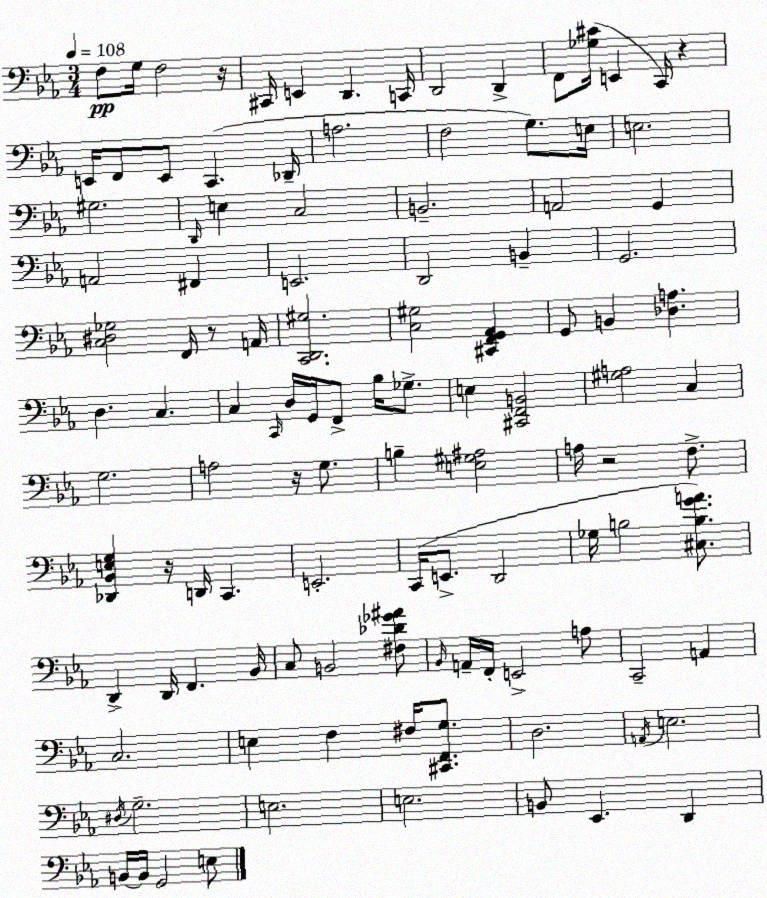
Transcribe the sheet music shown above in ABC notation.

X:1
T:
M:3/4
L:1/8
Q:1/4=108
K:Cm clef=bass
!pp!F, G,/2 F,4 z/2 | ^C,,/2 =E,,2 D,,3 =C,,/2 | D,,4 !accent!D,,2 | F,, ([_G,^C]/2 =E,,2 =C,,/2) z2 |
=E,,/2 F,, =E,, (C,,3 !tenuto!_D,,/2 | =A,6 | F,4 G,3/2) =E,/2 | =E,6 |
^G,6 | {D,,/2} =E,2 C,4 | !tenuto!=B,,6 | =A,,4 G,,2 |
=A,,4 ^F,,2 | =E,,6 | D,,4 !tenuto!=B,,2 | G,,6 |
[C,^D,_G,]4 F,,/2 z =A,,/2 | [C,,D,,^G,]6 | [C,^G,]4 [^C,,F,,=G,,A,,]2 | G,, =B,,2 [_D,=A,]3 |
D,3 C,3 | C,2 {C,,/2} D,/2 G,,/2 !accent!F,, B,/2 !accent!_G,3/2 | =E,2 [^C,,F,,=B,,]4 | [^G,=A,]4 C,2 |
G,6 | =A,4 z/2 G,3/2 | !tenuto!=B,2 [=E,^G,^A,]4 | =A,/2 z4 !accent!F,3/2 |
[_D,,B,,=E,G,]2 z/2 =D,,/2 C,,3 | .=E,,6 | (C,,/2 !accent!=E,,3/2 D,,4 | _G,/2 =B,4 [^C,=B,=G=A]3/2) |
!accent!D,,2 D,,/2 F,,3 B,,/2 | C, =B,,4 [^F,_D_G^A] | {B,,/2} !tenuto!=A,,/2 .F,,/2 !accent!=E,,4 =A, | !tenuto!C,,4 =A,,2 |
C,6 | =E,2 F,2 ^F,/2 [^C,,=F,,G,]3/2 | D,6 | {/=A,,/2} =E,6 |
{/^D,/2} !tenuto!G,6 | =E,6 | =E,6 | =B,, E,,3 D,,2 |
=B,,/2- =B,,/2 G,,4 =E, |]